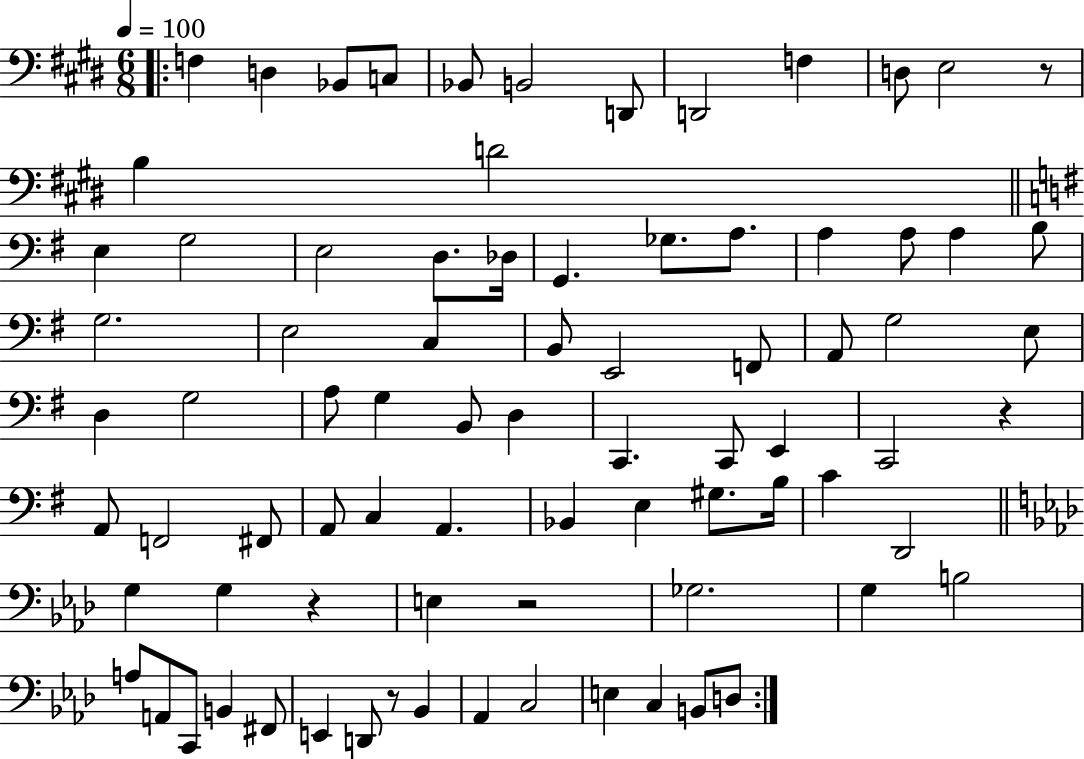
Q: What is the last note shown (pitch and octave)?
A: D3